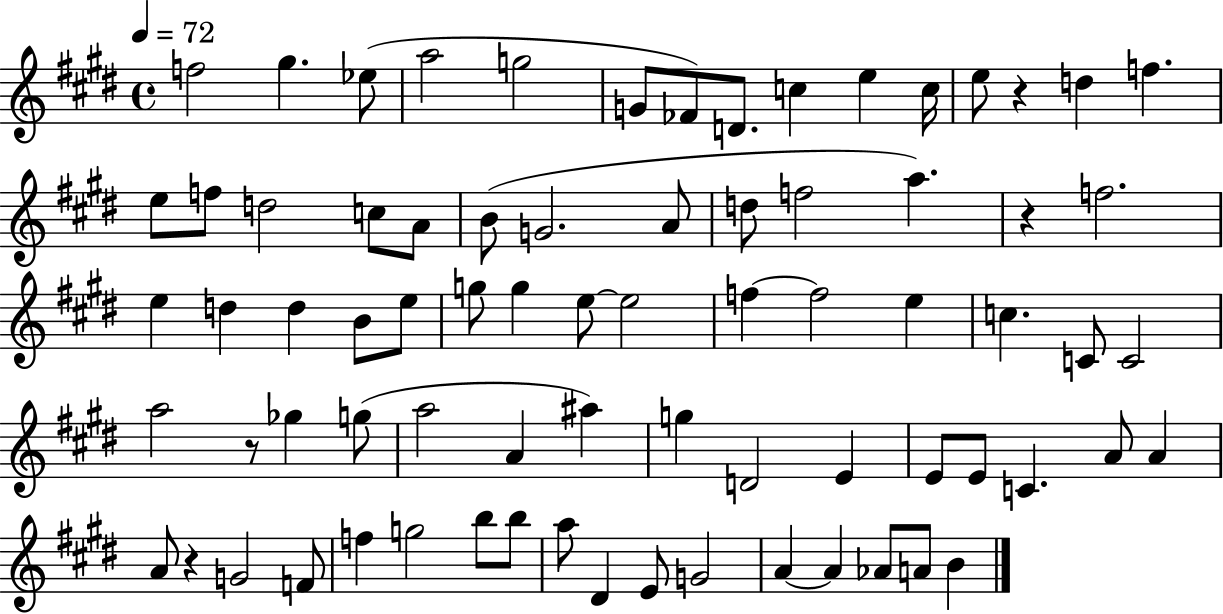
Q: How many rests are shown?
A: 4